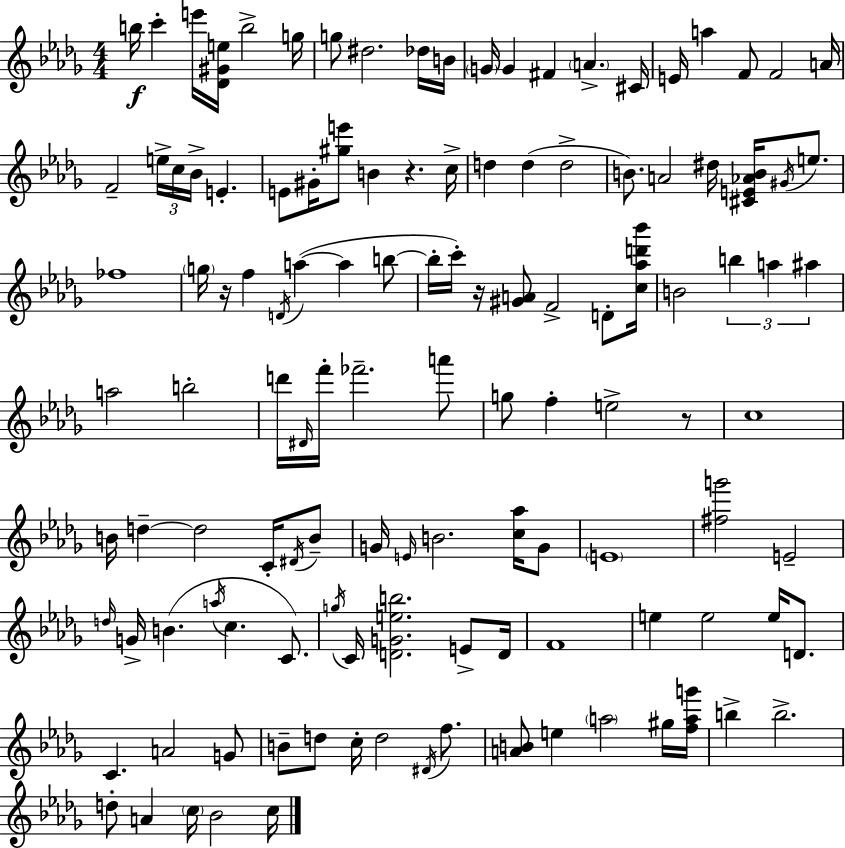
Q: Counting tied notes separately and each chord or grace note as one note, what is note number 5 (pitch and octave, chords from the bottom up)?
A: B5